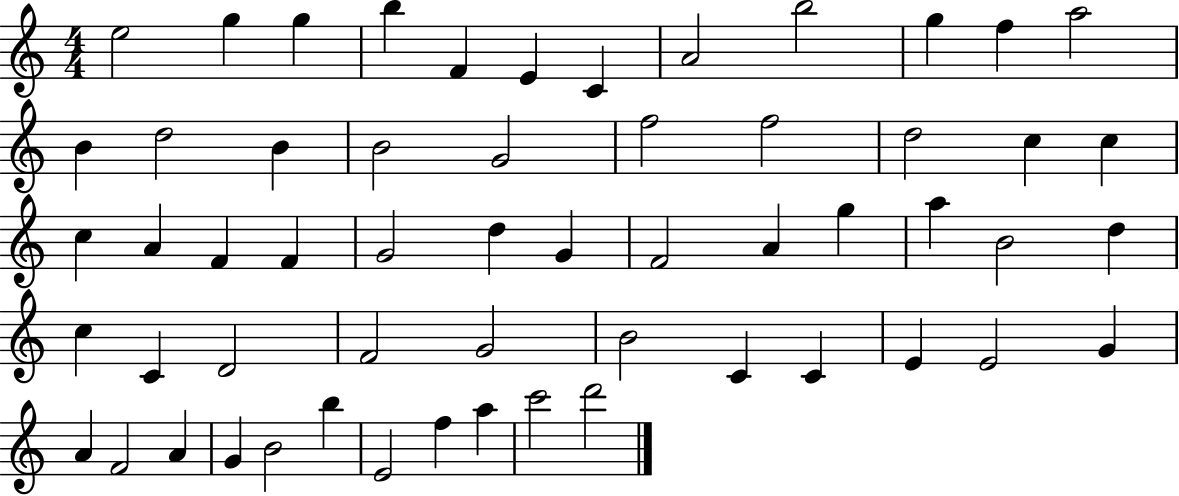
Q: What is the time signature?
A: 4/4